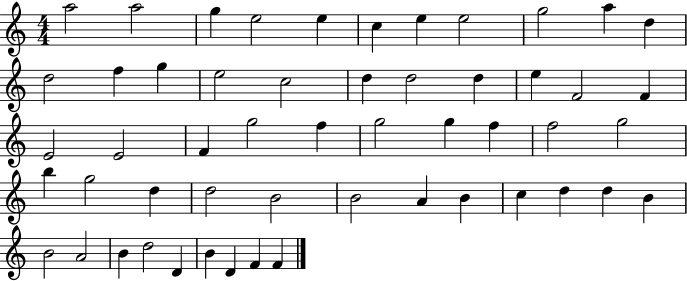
{
  \clef treble
  \numericTimeSignature
  \time 4/4
  \key c \major
  a''2 a''2 | g''4 e''2 e''4 | c''4 e''4 e''2 | g''2 a''4 d''4 | \break d''2 f''4 g''4 | e''2 c''2 | d''4 d''2 d''4 | e''4 f'2 f'4 | \break e'2 e'2 | f'4 g''2 f''4 | g''2 g''4 f''4 | f''2 g''2 | \break b''4 g''2 d''4 | d''2 b'2 | b'2 a'4 b'4 | c''4 d''4 d''4 b'4 | \break b'2 a'2 | b'4 d''2 d'4 | b'4 d'4 f'4 f'4 | \bar "|."
}